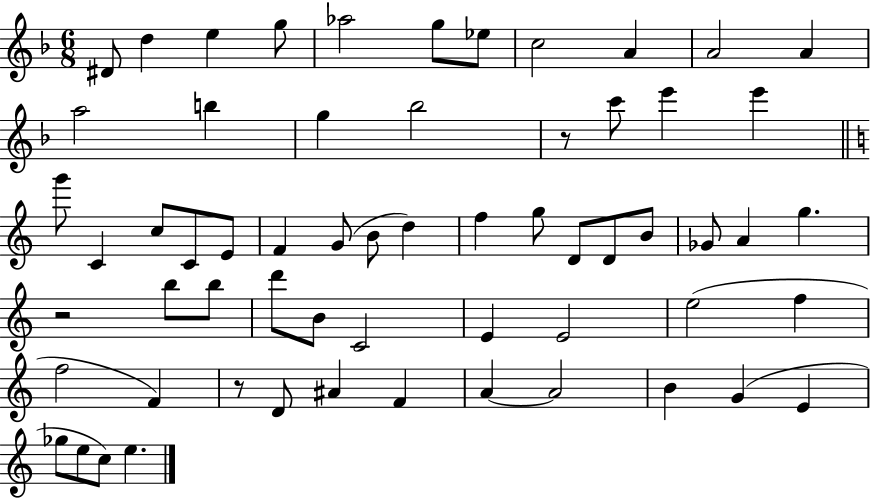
{
  \clef treble
  \numericTimeSignature
  \time 6/8
  \key f \major
  dis'8 d''4 e''4 g''8 | aes''2 g''8 ees''8 | c''2 a'4 | a'2 a'4 | \break a''2 b''4 | g''4 bes''2 | r8 c'''8 e'''4 e'''4 | \bar "||" \break \key c \major g'''8 c'4 c''8 c'8 e'8 | f'4 g'8( b'8 d''4) | f''4 g''8 d'8 d'8 b'8 | ges'8 a'4 g''4. | \break r2 b''8 b''8 | d'''8 b'8 c'2 | e'4 e'2 | e''2( f''4 | \break f''2 f'4) | r8 d'8 ais'4 f'4 | a'4~ a'2 | b'4 g'4( e'4 | \break ges''8 e''8 c''8) e''4. | \bar "|."
}